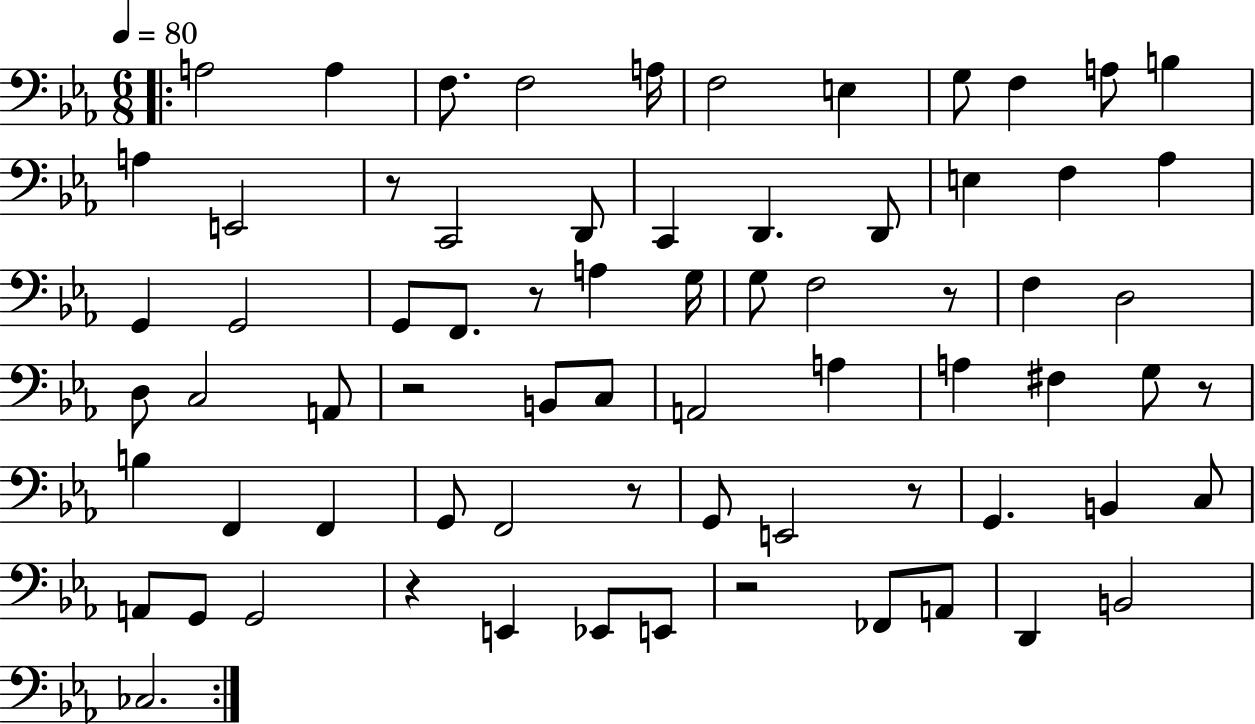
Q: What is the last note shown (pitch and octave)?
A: Cb3